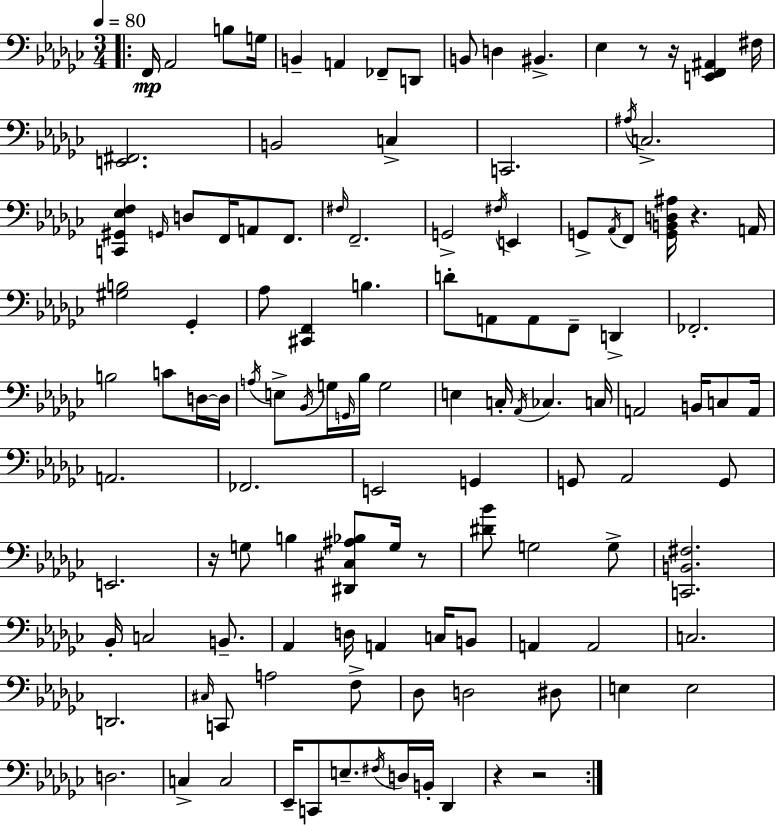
X:1
T:
M:3/4
L:1/8
Q:1/4=80
K:Ebm clef=bass
|: !mp!F,,/2 A,,4 =B, =G,/2 | !tenuto!=B,,2 =A,,2 !tenuto!_F,, =D,, | =B,, =D,2 !accent!^B,,3 | E,2 z z/2 [=E,,F,,^A,,]2 ^F,/2 |
[=E,,^F,,]6 | =B,,4 !accent!=C,2 | =C,,6 | {/^A,/2} !accent!=C,6 |
[=C,,^G,,E,F,]2 {=G,,/2} =D, F,,/2 =A,, F,,3/2 | {^F,/2} !tenuto!=F,,6 | !accent!=G,,4 {/^F,/2} =E,,2 | !accent!=G,, {/A,,/2} F,, [=G,,=B,,=D,^A,]/2 z3 =A,,/2 |
[^G,=B,]4 ._G,,2 | A, [^C,,F,,]2 =B,3 | .=D =A,, =A,, !tenuto!F,, !accent!=D,,2 | ._F,,6 |
=B,4 =C =D,/2- =D,/2 | {/=A,/2} !accent!=E, {/B,,/2} =G,/2 {=G,,/2} B,/2 =G,4 | =E,2 .=C,/2 {/A,,/2} _C,3 =C,/2 | =A,,4 =B,,/2 =C, =A,,/2 |
=A,,6 | _F,,6 | =E,,4 =G,,2 | =G,, A,,4 =G,, |
=E,,6 | z/2 =G, =B,2 [^D,,^C,^A,_B,] =G,/2 z | [^DB] =G,4 !accent!=G, | [=C,,=B,,^F,]6 |
.B,,/2 =C,4 !tenuto!=B,,3/2 | A,,2 =D,/2 =A,,2 =C,/2 =B,, | =A,,2 =A,,4 | =C,6 |
=D,,6 | {^C,/2} =C,, =A,4 !accent!F, | D, =D,4 ^D, | =E,2 =E,4 |
=D,6 | !accent!=C,2 =C,4 | !tenuto!E,,/2 =C,, !tenuto!=E,3/2 {/^F,/2} =D,/2 .=B,,/2 _D,,2 | z2 z4 :|